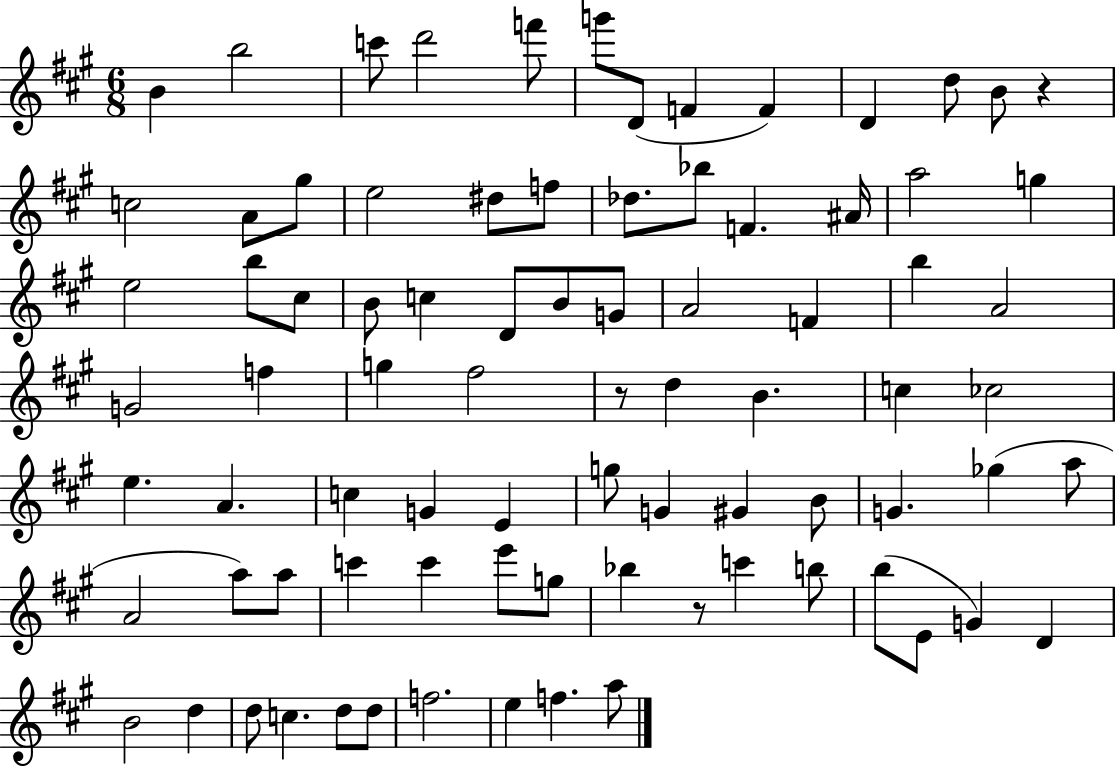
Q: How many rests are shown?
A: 3